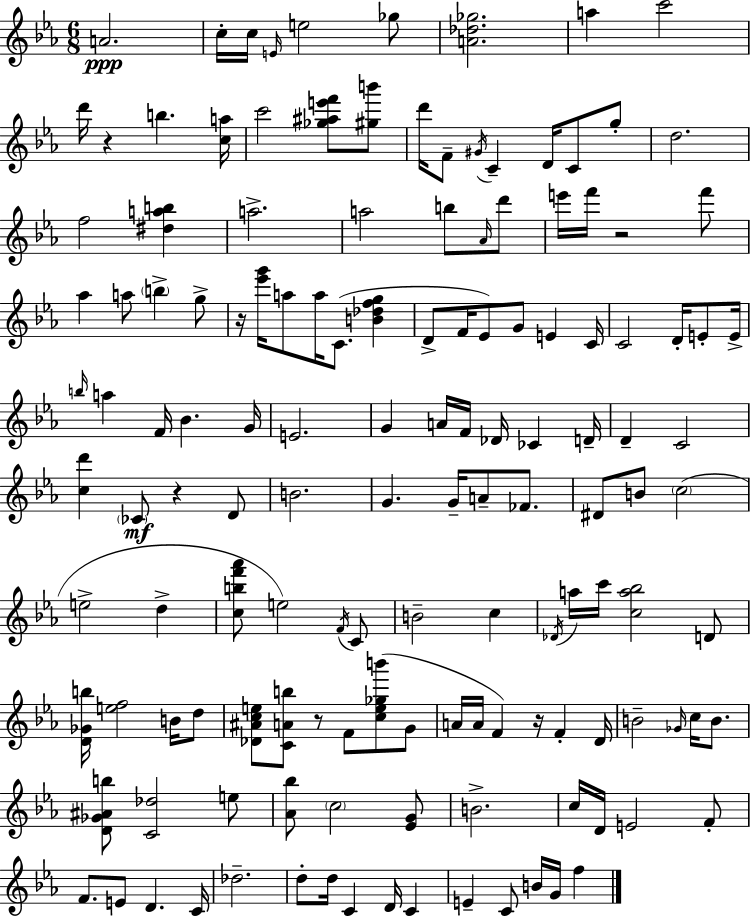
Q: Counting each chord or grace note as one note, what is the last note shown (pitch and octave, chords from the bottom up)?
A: F5